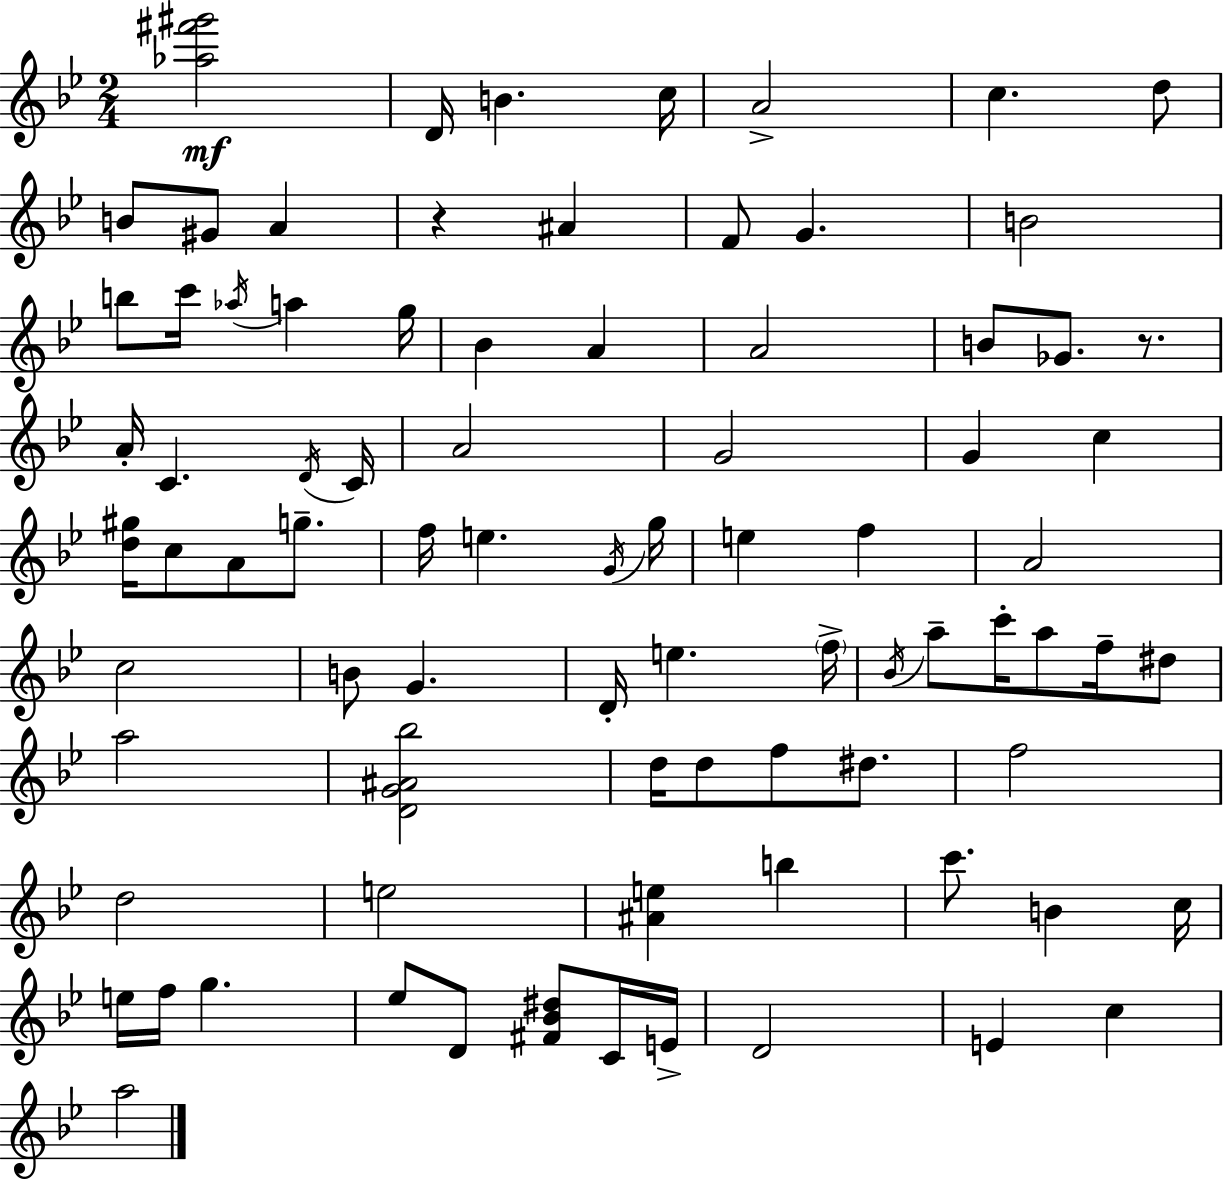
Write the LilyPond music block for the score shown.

{
  \clef treble
  \numericTimeSignature
  \time 2/4
  \key bes \major
  <aes'' fis''' gis'''>2\mf | d'16 b'4. c''16 | a'2-> | c''4. d''8 | \break b'8 gis'8 a'4 | r4 ais'4 | f'8 g'4. | b'2 | \break b''8 c'''16 \acciaccatura { aes''16 } a''4 g''16 | bes'4 a'4 | a'2 | b'8 ges'8. r8. | \break a'16-. c'4. \acciaccatura { d'16 } c'16 | a'2 | g'2 | g'4 c''4 | \break <d'' gis''>16 c''8 a'8 g''8.-- | f''16 e''4. \acciaccatura { g'16 } g''16 | e''4 f''4 | a'2 | \break c''2 | b'8 g'4. | d'16-. e''4. \parenthesize f''16-> | \acciaccatura { bes'16 } a''8-- c'''16-. a''8 f''16-- dis''8 | \break a''2 | <d' g' ais' bes''>2 | d''16 d''8 f''8 dis''8. | f''2 | \break d''2 | e''2 | <ais' e''>4 b''4 | c'''8. b'4 c''16 | \break e''16 f''16 g''4. | ees''8 d'8 <fis' bes' dis''>8 c'16 e'16-> | d'2 | e'4 c''4 | \break a''2 | \bar "|."
}